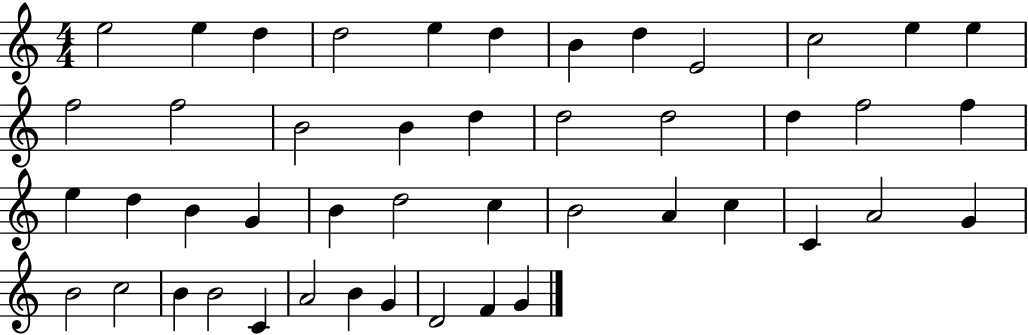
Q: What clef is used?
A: treble